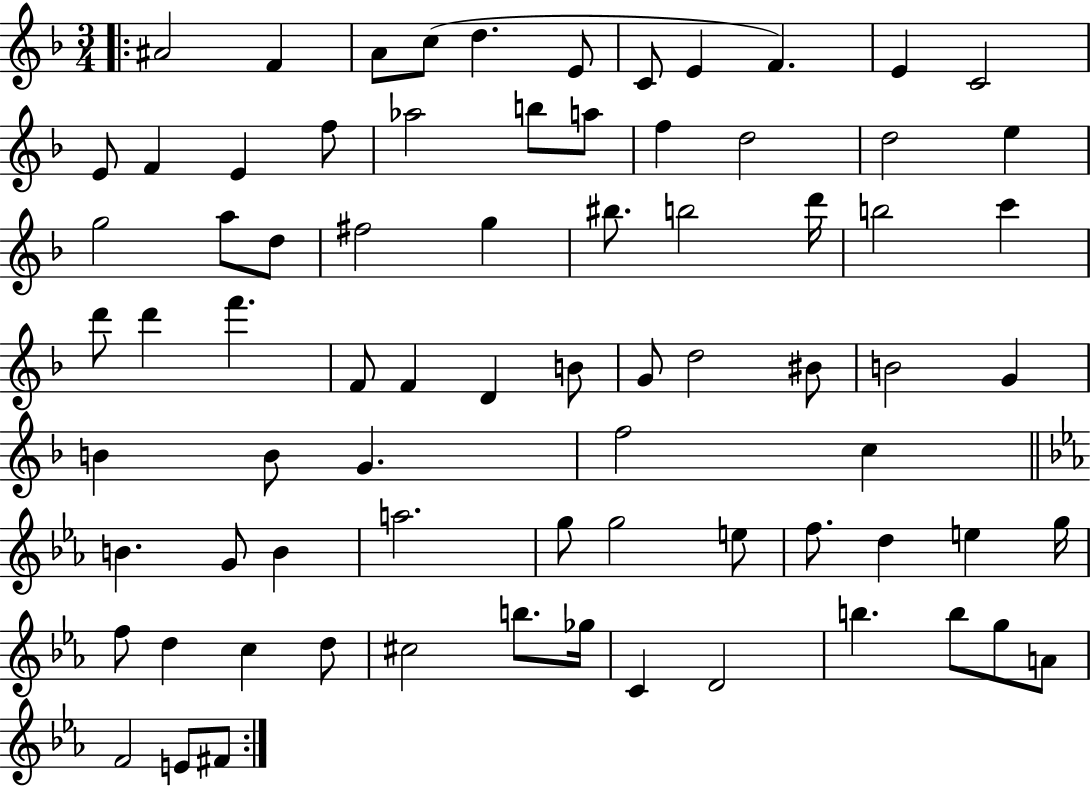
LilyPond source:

{
  \clef treble
  \numericTimeSignature
  \time 3/4
  \key f \major
  \repeat volta 2 { \bar ".|:" ais'2 f'4 | a'8 c''8( d''4. e'8 | c'8 e'4 f'4.) | e'4 c'2 | \break e'8 f'4 e'4 f''8 | aes''2 b''8 a''8 | f''4 d''2 | d''2 e''4 | \break g''2 a''8 d''8 | fis''2 g''4 | bis''8. b''2 d'''16 | b''2 c'''4 | \break d'''8 d'''4 f'''4. | f'8 f'4 d'4 b'8 | g'8 d''2 bis'8 | b'2 g'4 | \break b'4 b'8 g'4. | f''2 c''4 | \bar "||" \break \key ees \major b'4. g'8 b'4 | a''2. | g''8 g''2 e''8 | f''8. d''4 e''4 g''16 | \break f''8 d''4 c''4 d''8 | cis''2 b''8. ges''16 | c'4 d'2 | b''4. b''8 g''8 a'8 | \break f'2 e'8 fis'8 | }
}